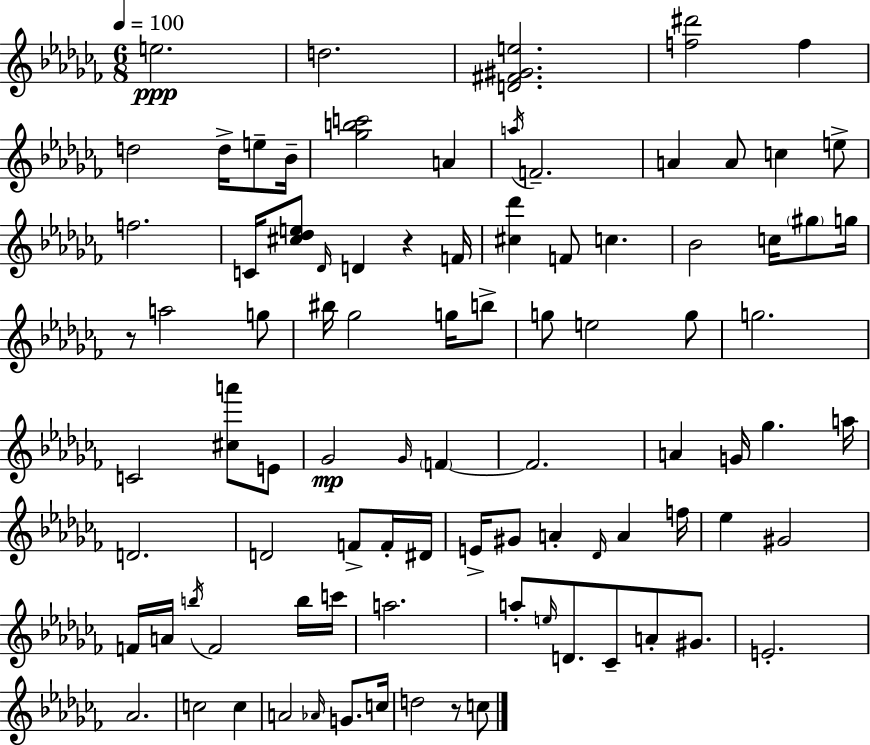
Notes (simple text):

E5/h. D5/h. [D4,F#4,G#4,E5]/h. [F5,D#6]/h F5/q D5/h D5/s E5/e Bb4/s [Gb5,B5,C6]/h A4/q {A5/s} F4/h. A4/q A4/e C5/q E5/e F5/h. C4/s [C#5,Db5,E5]/e {Db4/s} D4/q R/q F4/s [C#5,Db6]/q F4/e C5/q. Bb4/h C5/s G#5/e G5/s R/e A5/h G5/e B#5/s Gb5/h G5/s B5/e G5/e E5/h G5/e G5/h. C4/h [C#5,A6]/e E4/e Gb4/h {Gb4/s} F4/q F4/h. A4/q G4/s Gb5/q. A5/s D4/h. D4/h F4/e F4/s D#4/s E4/s G#4/e A4/q {Db4/s} A4/q F5/s Eb5/q G#4/h F4/s A4/s {B5/s} F4/h B5/s C6/s A5/h. A5/e {E5/s} D4/e. Cb4/e A4/e G#4/e. E4/h. Ab4/h. C5/h C5/q A4/h {Ab4/s} G4/e. C5/s D5/h R/e C5/e